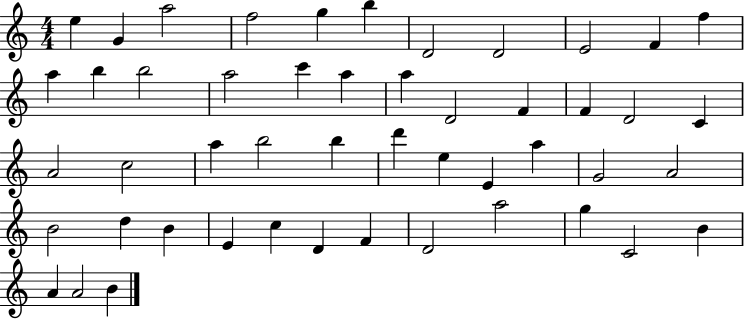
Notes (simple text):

E5/q G4/q A5/h F5/h G5/q B5/q D4/h D4/h E4/h F4/q F5/q A5/q B5/q B5/h A5/h C6/q A5/q A5/q D4/h F4/q F4/q D4/h C4/q A4/h C5/h A5/q B5/h B5/q D6/q E5/q E4/q A5/q G4/h A4/h B4/h D5/q B4/q E4/q C5/q D4/q F4/q D4/h A5/h G5/q C4/h B4/q A4/q A4/h B4/q